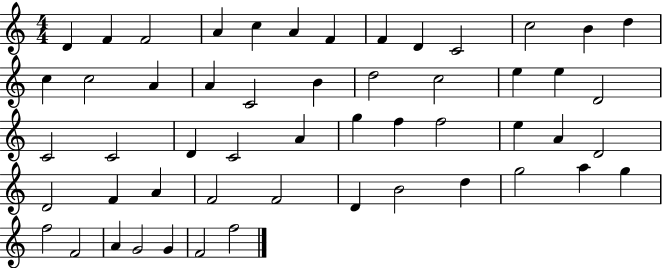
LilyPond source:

{
  \clef treble
  \numericTimeSignature
  \time 4/4
  \key c \major
  d'4 f'4 f'2 | a'4 c''4 a'4 f'4 | f'4 d'4 c'2 | c''2 b'4 d''4 | \break c''4 c''2 a'4 | a'4 c'2 b'4 | d''2 c''2 | e''4 e''4 d'2 | \break c'2 c'2 | d'4 c'2 a'4 | g''4 f''4 f''2 | e''4 a'4 d'2 | \break d'2 f'4 a'4 | f'2 f'2 | d'4 b'2 d''4 | g''2 a''4 g''4 | \break f''2 f'2 | a'4 g'2 g'4 | f'2 f''2 | \bar "|."
}